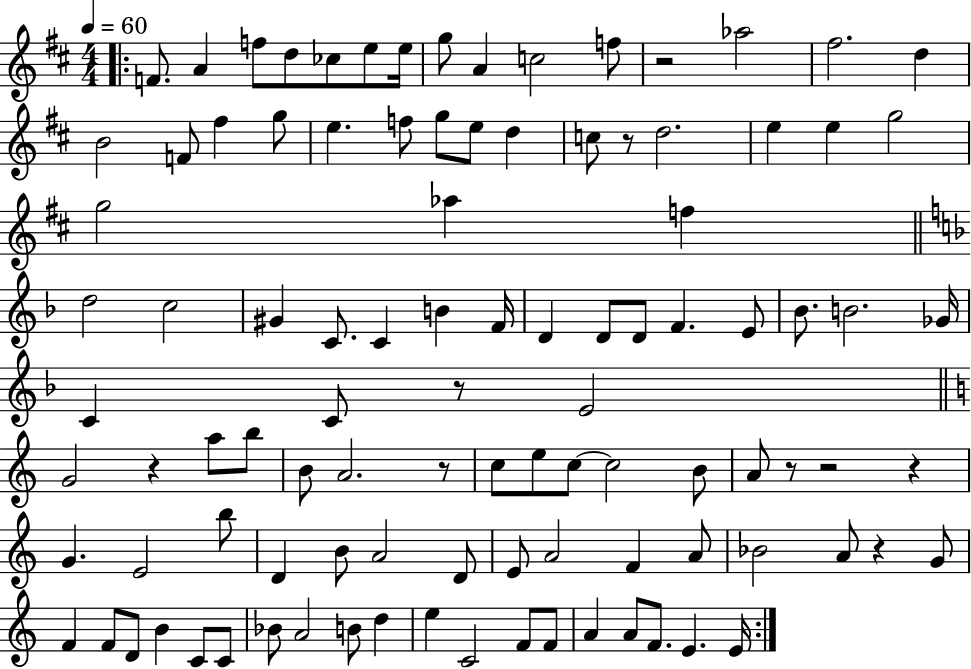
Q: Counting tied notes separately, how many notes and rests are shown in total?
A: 102